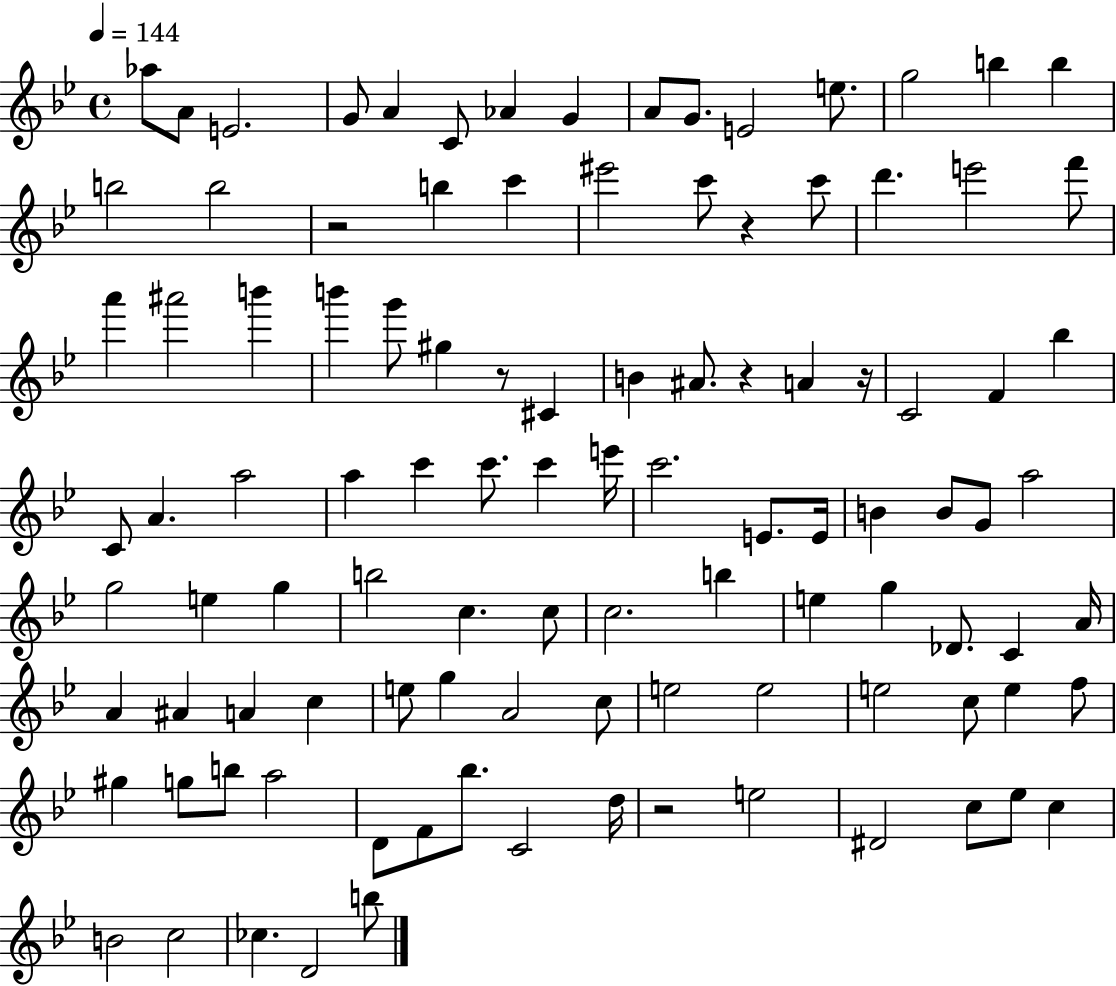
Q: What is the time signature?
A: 4/4